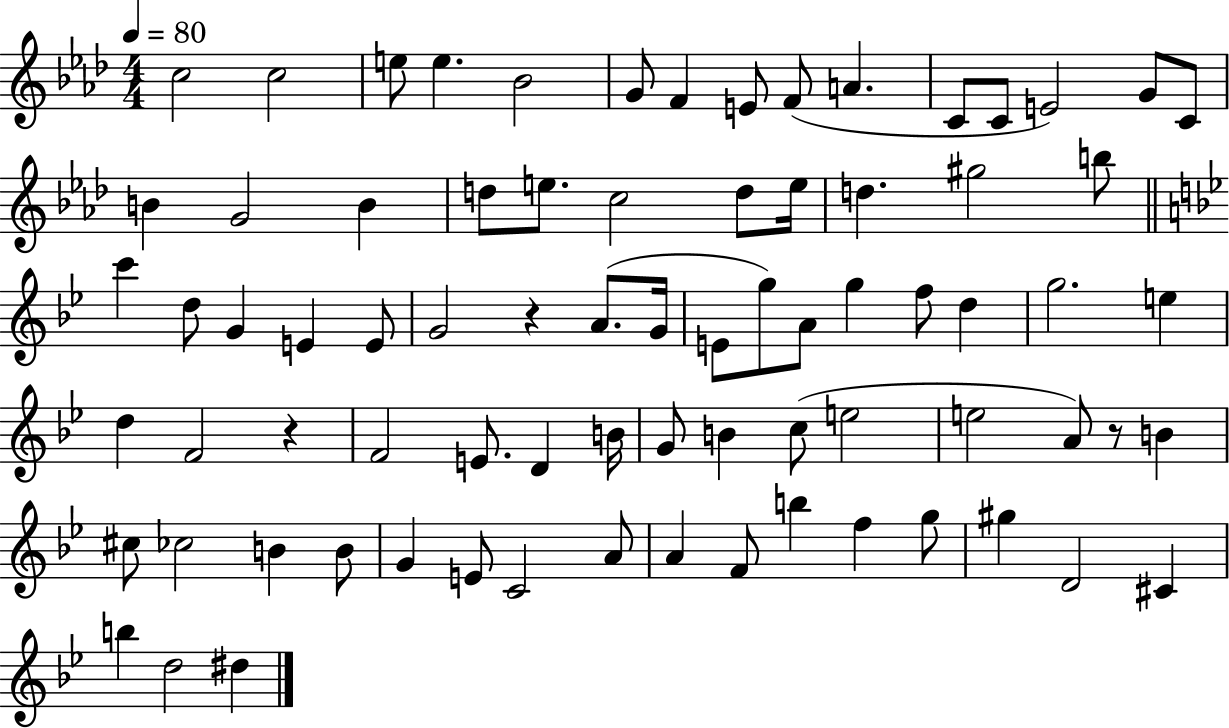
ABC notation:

X:1
T:
M:4/4
L:1/8
Q:1/4=80
K:Ab
c4 c4 | =e =e3 B4 | G F2 =E (F =A3 | C C =E4) G C |
=B2 G4 =B2 | =d =e3/2 c4 =d =e/2 | =d3 ^g4 =b ||
K:Gm
c'2 d G2 =E2 =E | G4 z2 (A3/2 G/2 | =E g) A g2 f d2 | g6 =e2 |
d2 F4 z2 | F4 =E3/2 D2 =B/2 | G =B2 (c =e4 | =e4 A) z =B2 |
^c _c4 =B2 =B | G2 =E C4 A | A2 F =b2 f2 g | ^g2 D4 ^C2 |
=b2 d4 ^d2 |]